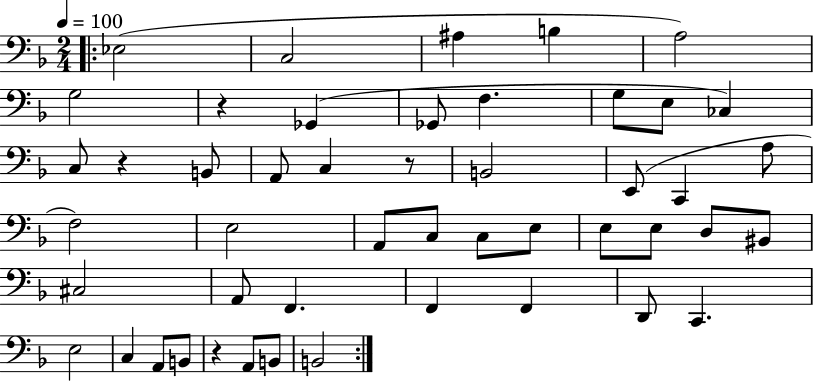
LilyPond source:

{
  \clef bass
  \numericTimeSignature
  \time 2/4
  \key f \major
  \tempo 4 = 100
  \repeat volta 2 { \bar ".|:" ees2( | c2 | ais4 b4 | a2) | \break g2 | r4 ges,4( | ges,8 f4. | g8 e8 ces4) | \break c8 r4 b,8 | a,8 c4 r8 | b,2 | e,8( c,4 a8 | \break f2) | e2 | a,8 c8 c8 e8 | e8 e8 d8 bis,8 | \break cis2 | a,8 f,4. | f,4 f,4 | d,8 c,4. | \break e2 | c4 a,8 b,8 | r4 a,8 b,8 | b,2 | \break }
}